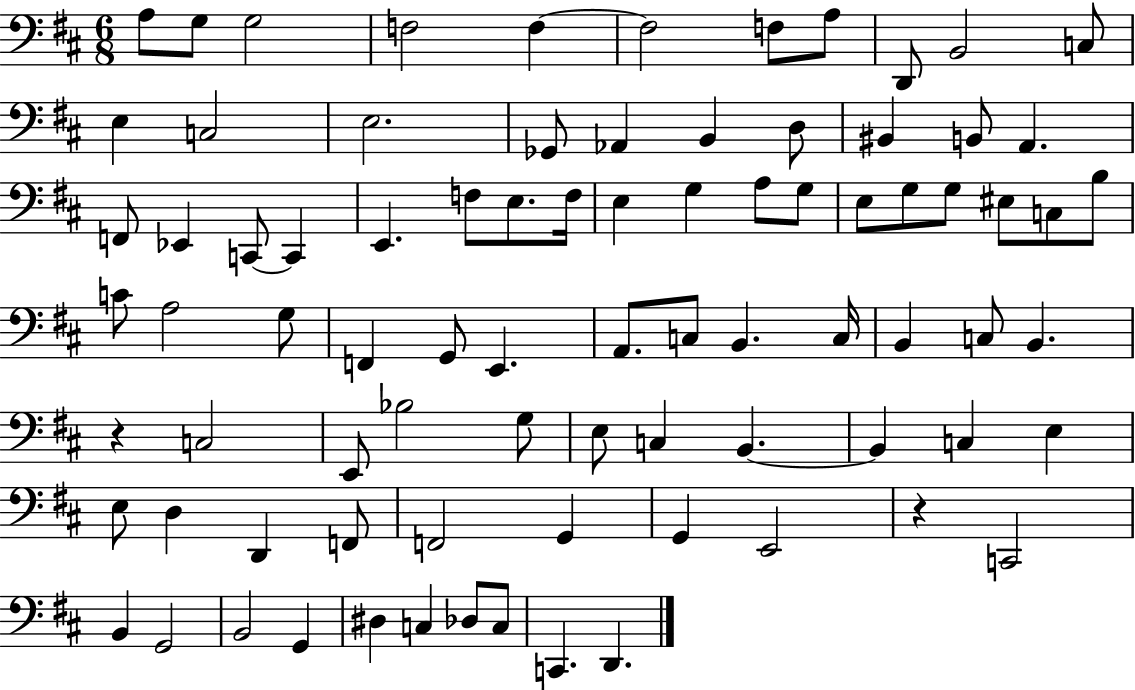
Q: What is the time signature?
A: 6/8